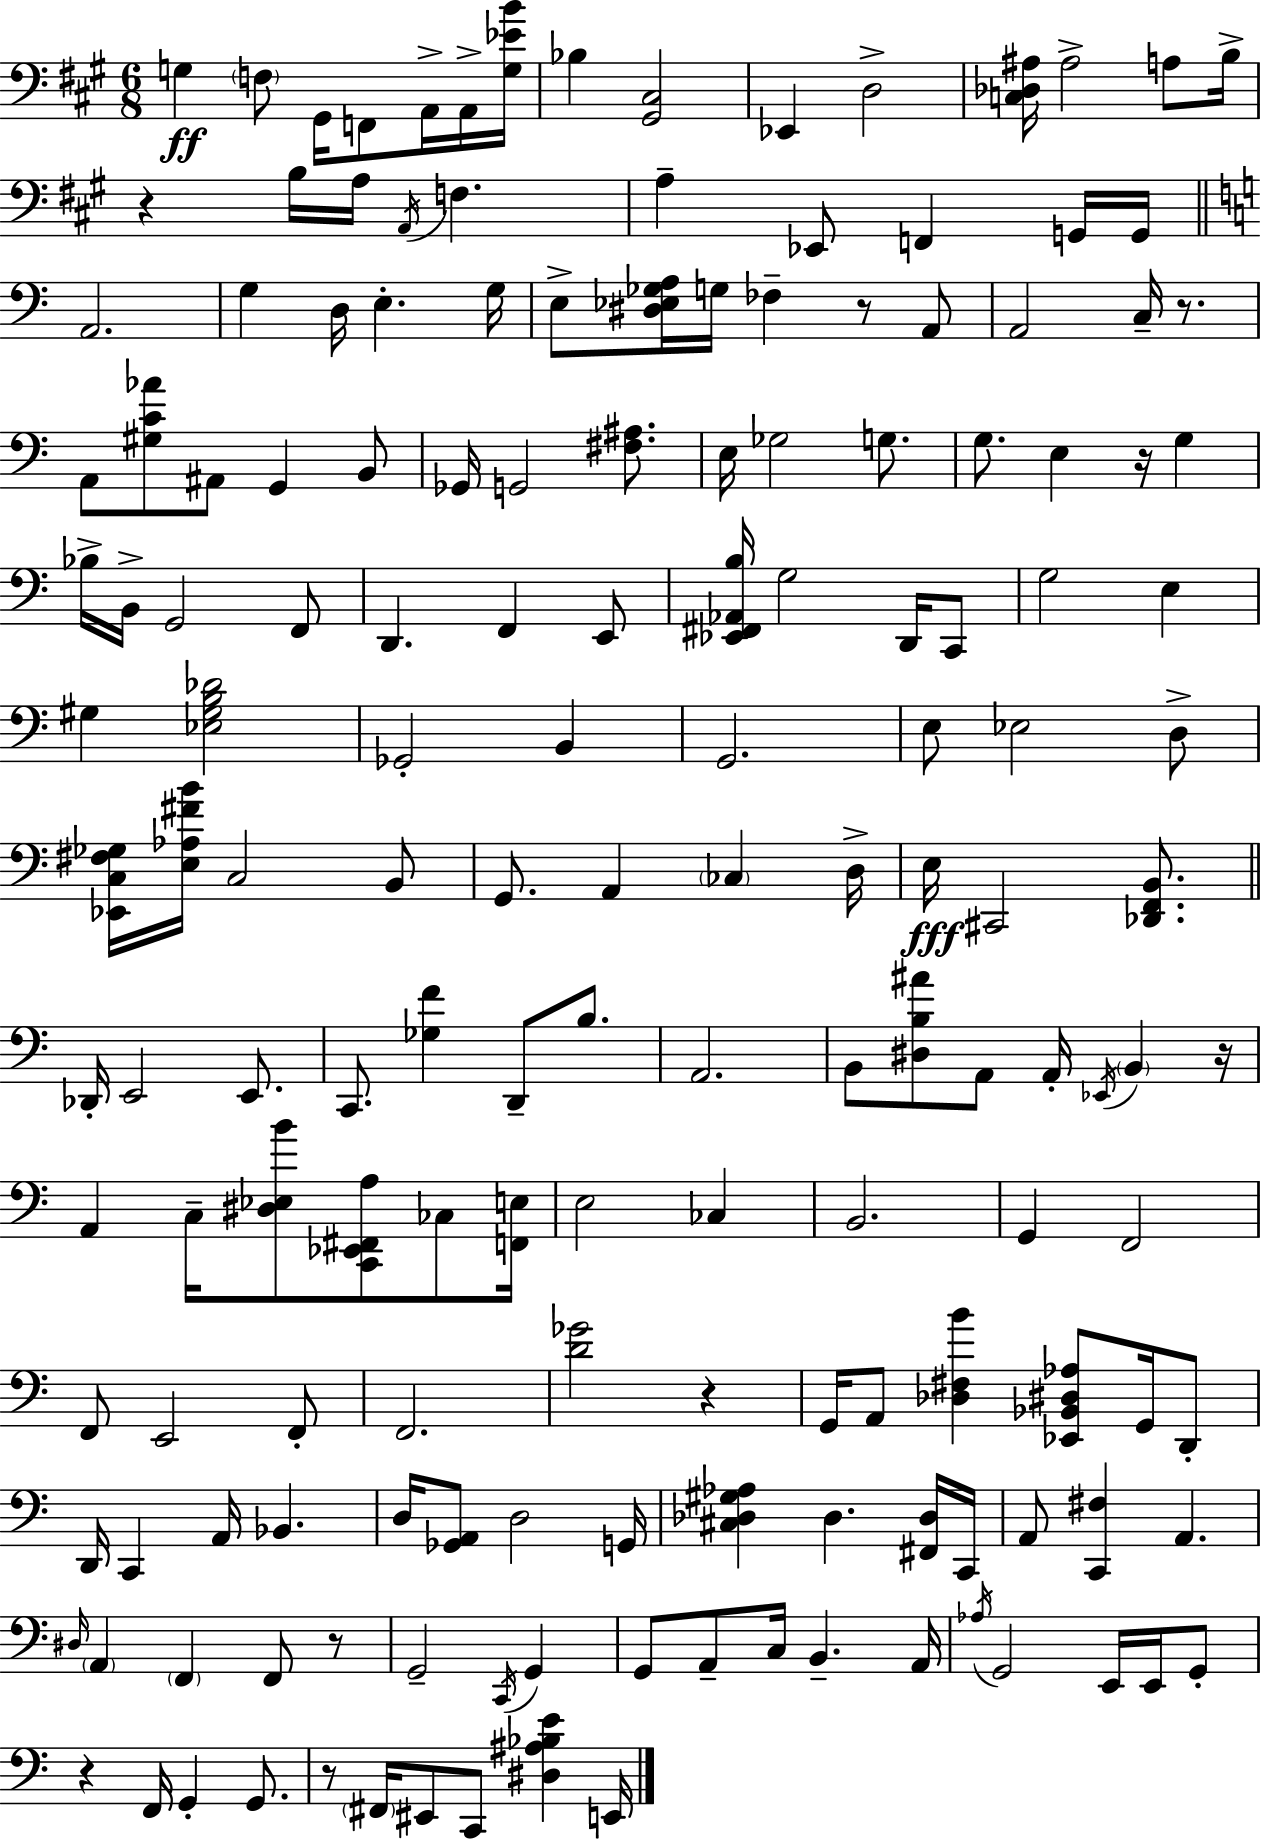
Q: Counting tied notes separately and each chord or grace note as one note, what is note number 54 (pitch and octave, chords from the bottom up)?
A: F2